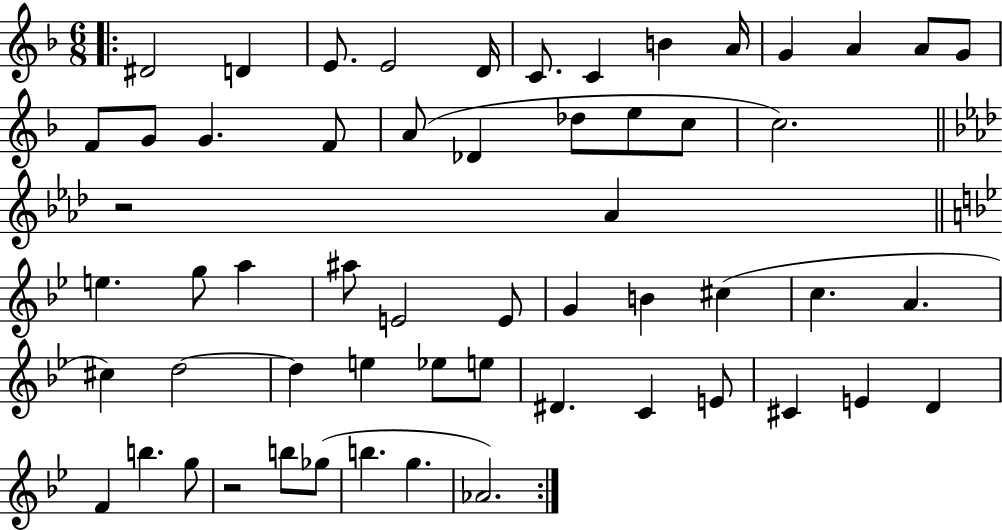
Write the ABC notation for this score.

X:1
T:
M:6/8
L:1/8
K:F
|: ^D4 =D2 | E3/2 E4 D/2 | C3/2 C2 =B2 A/2 | G2 A2 A G |
F G G3 F | (A _D2 _d e c | c6) ||
K:Fm
z4 A2 ||
K:Bb
=e3 g a2 | ^a =E4 =E | G2 =B2 (^c2 | c3 A3 |
^c2) d4- | d2 =e2 _e =e | ^D3 C2 =E | ^C2 =E2 D2 |
F2 =b3 g | z4 =b (_g | =b3 g3 | _A6) :|